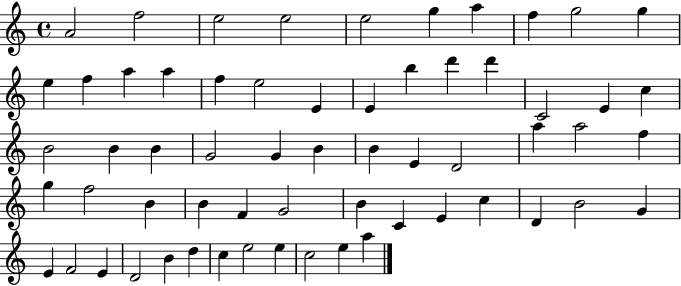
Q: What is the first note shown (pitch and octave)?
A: A4